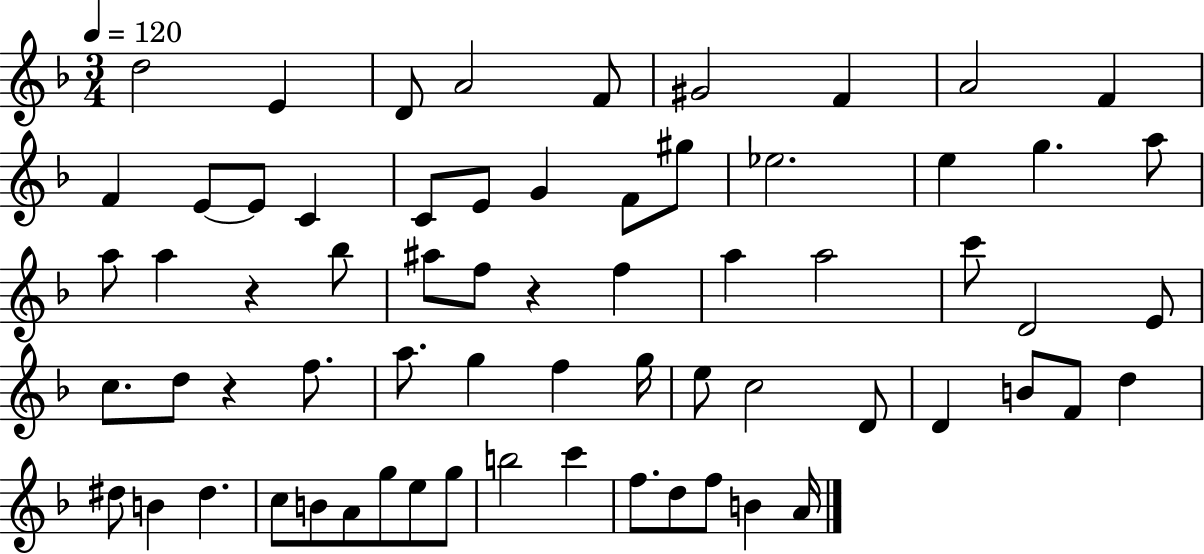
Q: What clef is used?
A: treble